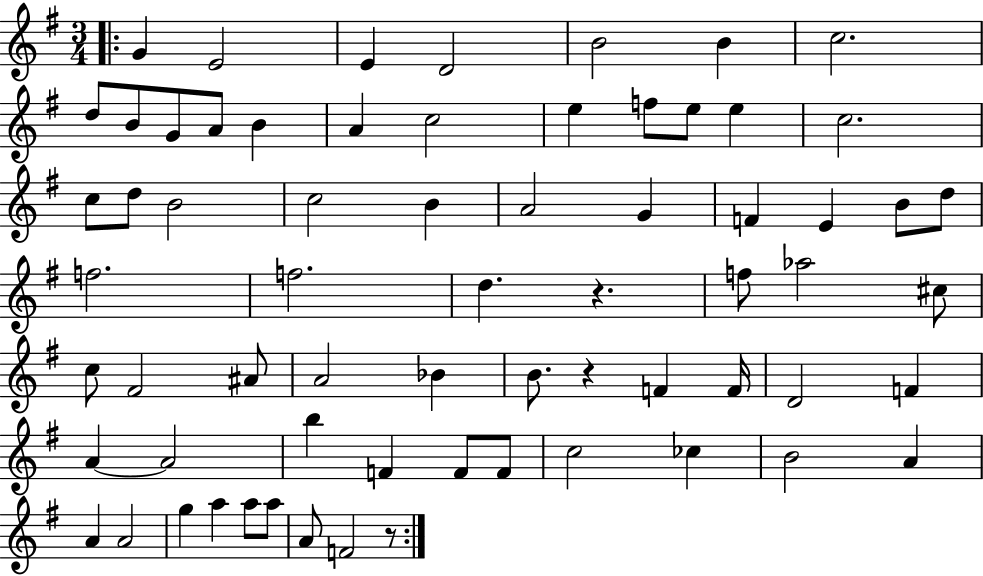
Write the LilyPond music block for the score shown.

{
  \clef treble
  \numericTimeSignature
  \time 3/4
  \key g \major
  \repeat volta 2 { \bar ".|:" g'4 e'2 | e'4 d'2 | b'2 b'4 | c''2. | \break d''8 b'8 g'8 a'8 b'4 | a'4 c''2 | e''4 f''8 e''8 e''4 | c''2. | \break c''8 d''8 b'2 | c''2 b'4 | a'2 g'4 | f'4 e'4 b'8 d''8 | \break f''2. | f''2. | d''4. r4. | f''8 aes''2 cis''8 | \break c''8 fis'2 ais'8 | a'2 bes'4 | b'8. r4 f'4 f'16 | d'2 f'4 | \break a'4~ a'2 | b''4 f'4 f'8 f'8 | c''2 ces''4 | b'2 a'4 | \break a'4 a'2 | g''4 a''4 a''8 a''8 | a'8 f'2 r8 | }
}